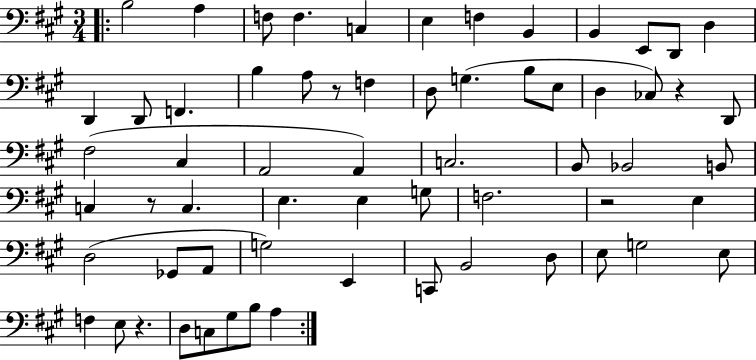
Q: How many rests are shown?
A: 5